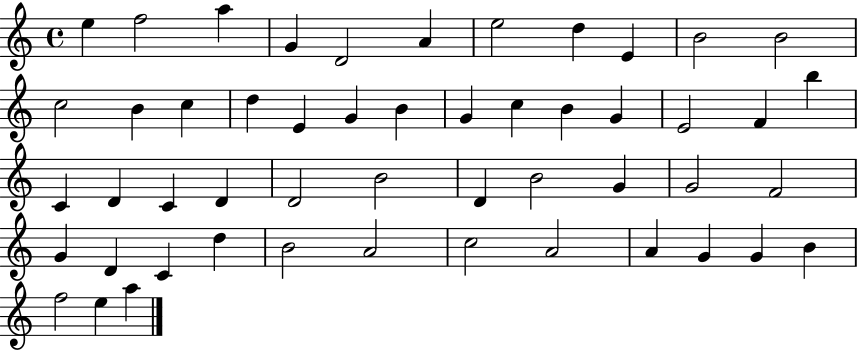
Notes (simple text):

E5/q F5/h A5/q G4/q D4/h A4/q E5/h D5/q E4/q B4/h B4/h C5/h B4/q C5/q D5/q E4/q G4/q B4/q G4/q C5/q B4/q G4/q E4/h F4/q B5/q C4/q D4/q C4/q D4/q D4/h B4/h D4/q B4/h G4/q G4/h F4/h G4/q D4/q C4/q D5/q B4/h A4/h C5/h A4/h A4/q G4/q G4/q B4/q F5/h E5/q A5/q